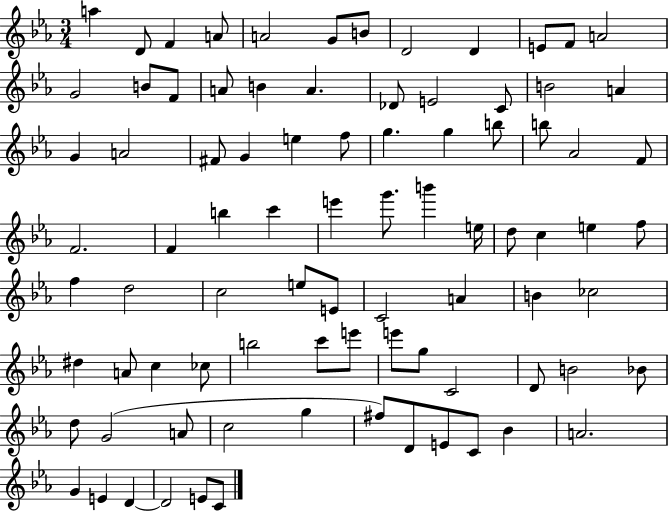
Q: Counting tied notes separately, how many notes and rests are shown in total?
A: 86